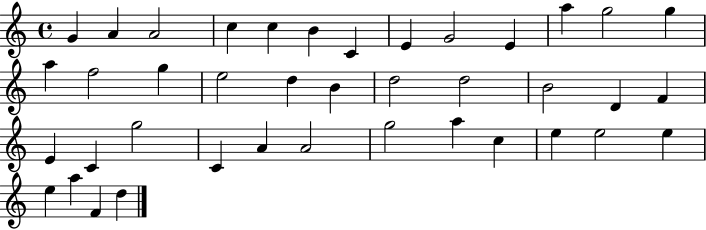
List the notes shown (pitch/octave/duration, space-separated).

G4/q A4/q A4/h C5/q C5/q B4/q C4/q E4/q G4/h E4/q A5/q G5/h G5/q A5/q F5/h G5/q E5/h D5/q B4/q D5/h D5/h B4/h D4/q F4/q E4/q C4/q G5/h C4/q A4/q A4/h G5/h A5/q C5/q E5/q E5/h E5/q E5/q A5/q F4/q D5/q